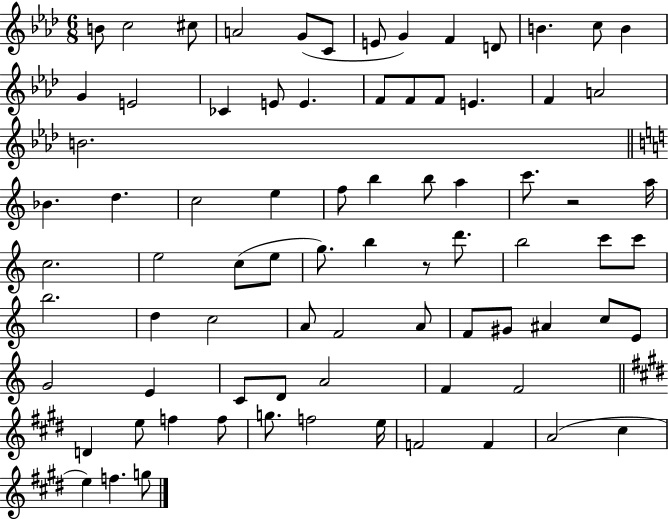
{
  \clef treble
  \numericTimeSignature
  \time 6/8
  \key aes \major
  b'8 c''2 cis''8 | a'2 g'8( c'8 | e'8 g'4) f'4 d'8 | b'4. c''8 b'4 | \break g'4 e'2 | ces'4 e'8 e'4. | f'8 f'8 f'8 e'4. | f'4 a'2 | \break b'2. | \bar "||" \break \key c \major bes'4. d''4. | c''2 e''4 | f''8 b''4 b''8 a''4 | c'''8. r2 a''16 | \break c''2. | e''2 c''8( e''8 | g''8.) b''4 r8 d'''8. | b''2 c'''8 c'''8 | \break b''2. | d''4 c''2 | a'8 f'2 a'8 | f'8 gis'8 ais'4 c''8 e'8 | \break g'2 e'4 | c'8 d'8 a'2 | f'4 f'2 | \bar "||" \break \key e \major d'4 e''8 f''4 f''8 | g''8. f''2 e''16 | f'2 f'4 | a'2( cis''4 | \break e''4) f''4. g''8 | \bar "|."
}